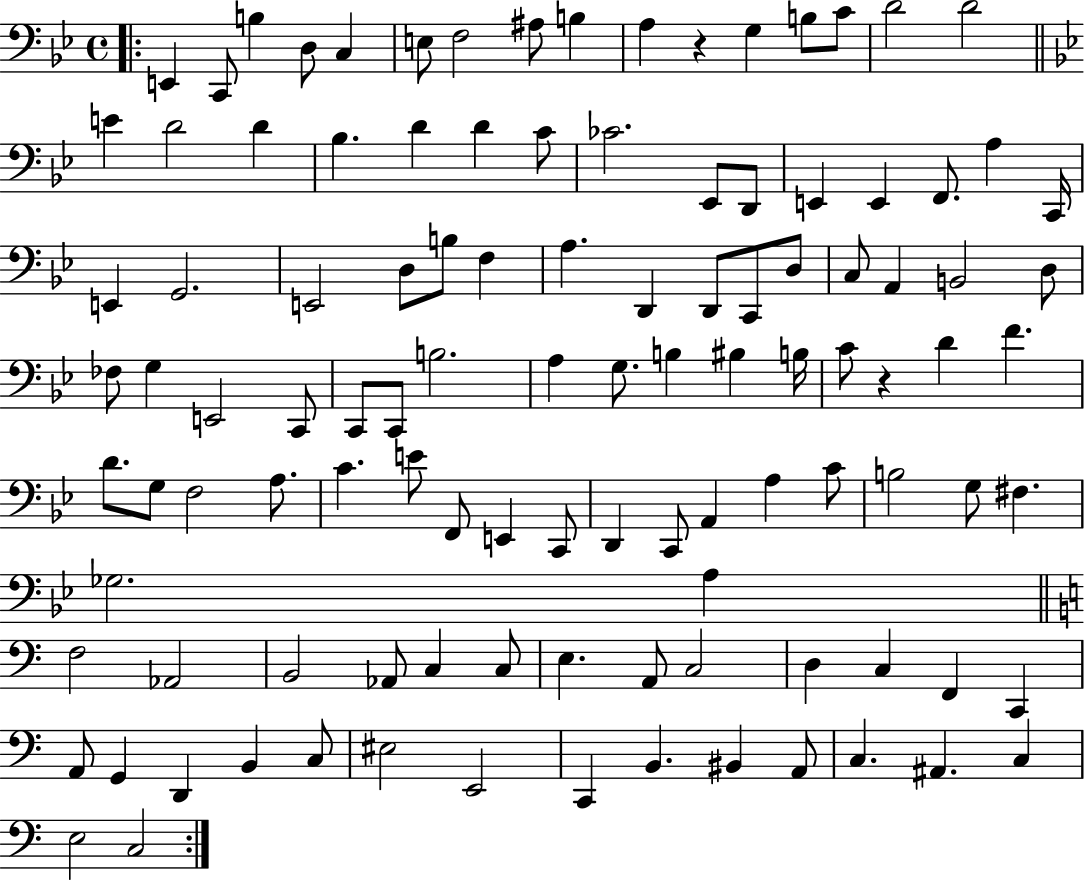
E2/q C2/e B3/q D3/e C3/q E3/e F3/h A#3/e B3/q A3/q R/q G3/q B3/e C4/e D4/h D4/h E4/q D4/h D4/q Bb3/q. D4/q D4/q C4/e Cb4/h. Eb2/e D2/e E2/q E2/q F2/e. A3/q C2/s E2/q G2/h. E2/h D3/e B3/e F3/q A3/q. D2/q D2/e C2/e D3/e C3/e A2/q B2/h D3/e Fb3/e G3/q E2/h C2/e C2/e C2/e B3/h. A3/q G3/e. B3/q B#3/q B3/s C4/e R/q D4/q F4/q. D4/e. G3/e F3/h A3/e. C4/q. E4/e F2/e E2/q C2/e D2/q C2/e A2/q A3/q C4/e B3/h G3/e F#3/q. Gb3/h. A3/q F3/h Ab2/h B2/h Ab2/e C3/q C3/e E3/q. A2/e C3/h D3/q C3/q F2/q C2/q A2/e G2/q D2/q B2/q C3/e E#3/h E2/h C2/q B2/q. B#2/q A2/e C3/q. A#2/q. C3/q E3/h C3/h